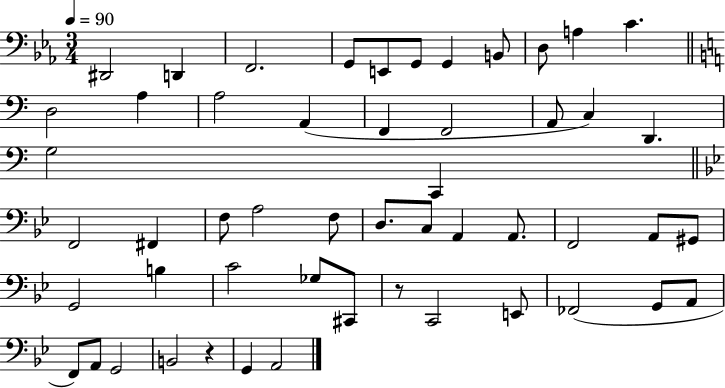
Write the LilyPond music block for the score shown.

{
  \clef bass
  \numericTimeSignature
  \time 3/4
  \key ees \major
  \tempo 4 = 90
  dis,2 d,4 | f,2. | g,8 e,8 g,8 g,4 b,8 | d8 a4 c'4. | \break \bar "||" \break \key c \major d2 a4 | a2 a,4( | f,4 f,2 | a,8 c4) d,4. | \break g2 c,4 | \bar "||" \break \key g \minor f,2 fis,4 | f8 a2 f8 | d8. c8 a,4 a,8. | f,2 a,8 gis,8 | \break g,2 b4 | c'2 ges8 cis,8 | r8 c,2 e,8 | fes,2( g,8 a,8 | \break f,8) a,8 g,2 | b,2 r4 | g,4 a,2 | \bar "|."
}